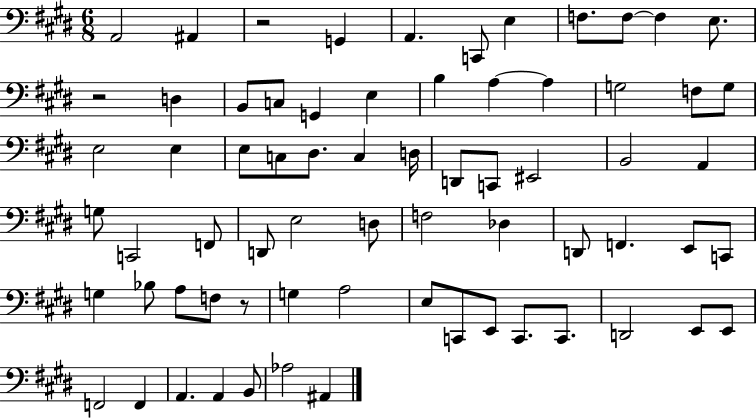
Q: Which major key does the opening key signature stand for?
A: E major